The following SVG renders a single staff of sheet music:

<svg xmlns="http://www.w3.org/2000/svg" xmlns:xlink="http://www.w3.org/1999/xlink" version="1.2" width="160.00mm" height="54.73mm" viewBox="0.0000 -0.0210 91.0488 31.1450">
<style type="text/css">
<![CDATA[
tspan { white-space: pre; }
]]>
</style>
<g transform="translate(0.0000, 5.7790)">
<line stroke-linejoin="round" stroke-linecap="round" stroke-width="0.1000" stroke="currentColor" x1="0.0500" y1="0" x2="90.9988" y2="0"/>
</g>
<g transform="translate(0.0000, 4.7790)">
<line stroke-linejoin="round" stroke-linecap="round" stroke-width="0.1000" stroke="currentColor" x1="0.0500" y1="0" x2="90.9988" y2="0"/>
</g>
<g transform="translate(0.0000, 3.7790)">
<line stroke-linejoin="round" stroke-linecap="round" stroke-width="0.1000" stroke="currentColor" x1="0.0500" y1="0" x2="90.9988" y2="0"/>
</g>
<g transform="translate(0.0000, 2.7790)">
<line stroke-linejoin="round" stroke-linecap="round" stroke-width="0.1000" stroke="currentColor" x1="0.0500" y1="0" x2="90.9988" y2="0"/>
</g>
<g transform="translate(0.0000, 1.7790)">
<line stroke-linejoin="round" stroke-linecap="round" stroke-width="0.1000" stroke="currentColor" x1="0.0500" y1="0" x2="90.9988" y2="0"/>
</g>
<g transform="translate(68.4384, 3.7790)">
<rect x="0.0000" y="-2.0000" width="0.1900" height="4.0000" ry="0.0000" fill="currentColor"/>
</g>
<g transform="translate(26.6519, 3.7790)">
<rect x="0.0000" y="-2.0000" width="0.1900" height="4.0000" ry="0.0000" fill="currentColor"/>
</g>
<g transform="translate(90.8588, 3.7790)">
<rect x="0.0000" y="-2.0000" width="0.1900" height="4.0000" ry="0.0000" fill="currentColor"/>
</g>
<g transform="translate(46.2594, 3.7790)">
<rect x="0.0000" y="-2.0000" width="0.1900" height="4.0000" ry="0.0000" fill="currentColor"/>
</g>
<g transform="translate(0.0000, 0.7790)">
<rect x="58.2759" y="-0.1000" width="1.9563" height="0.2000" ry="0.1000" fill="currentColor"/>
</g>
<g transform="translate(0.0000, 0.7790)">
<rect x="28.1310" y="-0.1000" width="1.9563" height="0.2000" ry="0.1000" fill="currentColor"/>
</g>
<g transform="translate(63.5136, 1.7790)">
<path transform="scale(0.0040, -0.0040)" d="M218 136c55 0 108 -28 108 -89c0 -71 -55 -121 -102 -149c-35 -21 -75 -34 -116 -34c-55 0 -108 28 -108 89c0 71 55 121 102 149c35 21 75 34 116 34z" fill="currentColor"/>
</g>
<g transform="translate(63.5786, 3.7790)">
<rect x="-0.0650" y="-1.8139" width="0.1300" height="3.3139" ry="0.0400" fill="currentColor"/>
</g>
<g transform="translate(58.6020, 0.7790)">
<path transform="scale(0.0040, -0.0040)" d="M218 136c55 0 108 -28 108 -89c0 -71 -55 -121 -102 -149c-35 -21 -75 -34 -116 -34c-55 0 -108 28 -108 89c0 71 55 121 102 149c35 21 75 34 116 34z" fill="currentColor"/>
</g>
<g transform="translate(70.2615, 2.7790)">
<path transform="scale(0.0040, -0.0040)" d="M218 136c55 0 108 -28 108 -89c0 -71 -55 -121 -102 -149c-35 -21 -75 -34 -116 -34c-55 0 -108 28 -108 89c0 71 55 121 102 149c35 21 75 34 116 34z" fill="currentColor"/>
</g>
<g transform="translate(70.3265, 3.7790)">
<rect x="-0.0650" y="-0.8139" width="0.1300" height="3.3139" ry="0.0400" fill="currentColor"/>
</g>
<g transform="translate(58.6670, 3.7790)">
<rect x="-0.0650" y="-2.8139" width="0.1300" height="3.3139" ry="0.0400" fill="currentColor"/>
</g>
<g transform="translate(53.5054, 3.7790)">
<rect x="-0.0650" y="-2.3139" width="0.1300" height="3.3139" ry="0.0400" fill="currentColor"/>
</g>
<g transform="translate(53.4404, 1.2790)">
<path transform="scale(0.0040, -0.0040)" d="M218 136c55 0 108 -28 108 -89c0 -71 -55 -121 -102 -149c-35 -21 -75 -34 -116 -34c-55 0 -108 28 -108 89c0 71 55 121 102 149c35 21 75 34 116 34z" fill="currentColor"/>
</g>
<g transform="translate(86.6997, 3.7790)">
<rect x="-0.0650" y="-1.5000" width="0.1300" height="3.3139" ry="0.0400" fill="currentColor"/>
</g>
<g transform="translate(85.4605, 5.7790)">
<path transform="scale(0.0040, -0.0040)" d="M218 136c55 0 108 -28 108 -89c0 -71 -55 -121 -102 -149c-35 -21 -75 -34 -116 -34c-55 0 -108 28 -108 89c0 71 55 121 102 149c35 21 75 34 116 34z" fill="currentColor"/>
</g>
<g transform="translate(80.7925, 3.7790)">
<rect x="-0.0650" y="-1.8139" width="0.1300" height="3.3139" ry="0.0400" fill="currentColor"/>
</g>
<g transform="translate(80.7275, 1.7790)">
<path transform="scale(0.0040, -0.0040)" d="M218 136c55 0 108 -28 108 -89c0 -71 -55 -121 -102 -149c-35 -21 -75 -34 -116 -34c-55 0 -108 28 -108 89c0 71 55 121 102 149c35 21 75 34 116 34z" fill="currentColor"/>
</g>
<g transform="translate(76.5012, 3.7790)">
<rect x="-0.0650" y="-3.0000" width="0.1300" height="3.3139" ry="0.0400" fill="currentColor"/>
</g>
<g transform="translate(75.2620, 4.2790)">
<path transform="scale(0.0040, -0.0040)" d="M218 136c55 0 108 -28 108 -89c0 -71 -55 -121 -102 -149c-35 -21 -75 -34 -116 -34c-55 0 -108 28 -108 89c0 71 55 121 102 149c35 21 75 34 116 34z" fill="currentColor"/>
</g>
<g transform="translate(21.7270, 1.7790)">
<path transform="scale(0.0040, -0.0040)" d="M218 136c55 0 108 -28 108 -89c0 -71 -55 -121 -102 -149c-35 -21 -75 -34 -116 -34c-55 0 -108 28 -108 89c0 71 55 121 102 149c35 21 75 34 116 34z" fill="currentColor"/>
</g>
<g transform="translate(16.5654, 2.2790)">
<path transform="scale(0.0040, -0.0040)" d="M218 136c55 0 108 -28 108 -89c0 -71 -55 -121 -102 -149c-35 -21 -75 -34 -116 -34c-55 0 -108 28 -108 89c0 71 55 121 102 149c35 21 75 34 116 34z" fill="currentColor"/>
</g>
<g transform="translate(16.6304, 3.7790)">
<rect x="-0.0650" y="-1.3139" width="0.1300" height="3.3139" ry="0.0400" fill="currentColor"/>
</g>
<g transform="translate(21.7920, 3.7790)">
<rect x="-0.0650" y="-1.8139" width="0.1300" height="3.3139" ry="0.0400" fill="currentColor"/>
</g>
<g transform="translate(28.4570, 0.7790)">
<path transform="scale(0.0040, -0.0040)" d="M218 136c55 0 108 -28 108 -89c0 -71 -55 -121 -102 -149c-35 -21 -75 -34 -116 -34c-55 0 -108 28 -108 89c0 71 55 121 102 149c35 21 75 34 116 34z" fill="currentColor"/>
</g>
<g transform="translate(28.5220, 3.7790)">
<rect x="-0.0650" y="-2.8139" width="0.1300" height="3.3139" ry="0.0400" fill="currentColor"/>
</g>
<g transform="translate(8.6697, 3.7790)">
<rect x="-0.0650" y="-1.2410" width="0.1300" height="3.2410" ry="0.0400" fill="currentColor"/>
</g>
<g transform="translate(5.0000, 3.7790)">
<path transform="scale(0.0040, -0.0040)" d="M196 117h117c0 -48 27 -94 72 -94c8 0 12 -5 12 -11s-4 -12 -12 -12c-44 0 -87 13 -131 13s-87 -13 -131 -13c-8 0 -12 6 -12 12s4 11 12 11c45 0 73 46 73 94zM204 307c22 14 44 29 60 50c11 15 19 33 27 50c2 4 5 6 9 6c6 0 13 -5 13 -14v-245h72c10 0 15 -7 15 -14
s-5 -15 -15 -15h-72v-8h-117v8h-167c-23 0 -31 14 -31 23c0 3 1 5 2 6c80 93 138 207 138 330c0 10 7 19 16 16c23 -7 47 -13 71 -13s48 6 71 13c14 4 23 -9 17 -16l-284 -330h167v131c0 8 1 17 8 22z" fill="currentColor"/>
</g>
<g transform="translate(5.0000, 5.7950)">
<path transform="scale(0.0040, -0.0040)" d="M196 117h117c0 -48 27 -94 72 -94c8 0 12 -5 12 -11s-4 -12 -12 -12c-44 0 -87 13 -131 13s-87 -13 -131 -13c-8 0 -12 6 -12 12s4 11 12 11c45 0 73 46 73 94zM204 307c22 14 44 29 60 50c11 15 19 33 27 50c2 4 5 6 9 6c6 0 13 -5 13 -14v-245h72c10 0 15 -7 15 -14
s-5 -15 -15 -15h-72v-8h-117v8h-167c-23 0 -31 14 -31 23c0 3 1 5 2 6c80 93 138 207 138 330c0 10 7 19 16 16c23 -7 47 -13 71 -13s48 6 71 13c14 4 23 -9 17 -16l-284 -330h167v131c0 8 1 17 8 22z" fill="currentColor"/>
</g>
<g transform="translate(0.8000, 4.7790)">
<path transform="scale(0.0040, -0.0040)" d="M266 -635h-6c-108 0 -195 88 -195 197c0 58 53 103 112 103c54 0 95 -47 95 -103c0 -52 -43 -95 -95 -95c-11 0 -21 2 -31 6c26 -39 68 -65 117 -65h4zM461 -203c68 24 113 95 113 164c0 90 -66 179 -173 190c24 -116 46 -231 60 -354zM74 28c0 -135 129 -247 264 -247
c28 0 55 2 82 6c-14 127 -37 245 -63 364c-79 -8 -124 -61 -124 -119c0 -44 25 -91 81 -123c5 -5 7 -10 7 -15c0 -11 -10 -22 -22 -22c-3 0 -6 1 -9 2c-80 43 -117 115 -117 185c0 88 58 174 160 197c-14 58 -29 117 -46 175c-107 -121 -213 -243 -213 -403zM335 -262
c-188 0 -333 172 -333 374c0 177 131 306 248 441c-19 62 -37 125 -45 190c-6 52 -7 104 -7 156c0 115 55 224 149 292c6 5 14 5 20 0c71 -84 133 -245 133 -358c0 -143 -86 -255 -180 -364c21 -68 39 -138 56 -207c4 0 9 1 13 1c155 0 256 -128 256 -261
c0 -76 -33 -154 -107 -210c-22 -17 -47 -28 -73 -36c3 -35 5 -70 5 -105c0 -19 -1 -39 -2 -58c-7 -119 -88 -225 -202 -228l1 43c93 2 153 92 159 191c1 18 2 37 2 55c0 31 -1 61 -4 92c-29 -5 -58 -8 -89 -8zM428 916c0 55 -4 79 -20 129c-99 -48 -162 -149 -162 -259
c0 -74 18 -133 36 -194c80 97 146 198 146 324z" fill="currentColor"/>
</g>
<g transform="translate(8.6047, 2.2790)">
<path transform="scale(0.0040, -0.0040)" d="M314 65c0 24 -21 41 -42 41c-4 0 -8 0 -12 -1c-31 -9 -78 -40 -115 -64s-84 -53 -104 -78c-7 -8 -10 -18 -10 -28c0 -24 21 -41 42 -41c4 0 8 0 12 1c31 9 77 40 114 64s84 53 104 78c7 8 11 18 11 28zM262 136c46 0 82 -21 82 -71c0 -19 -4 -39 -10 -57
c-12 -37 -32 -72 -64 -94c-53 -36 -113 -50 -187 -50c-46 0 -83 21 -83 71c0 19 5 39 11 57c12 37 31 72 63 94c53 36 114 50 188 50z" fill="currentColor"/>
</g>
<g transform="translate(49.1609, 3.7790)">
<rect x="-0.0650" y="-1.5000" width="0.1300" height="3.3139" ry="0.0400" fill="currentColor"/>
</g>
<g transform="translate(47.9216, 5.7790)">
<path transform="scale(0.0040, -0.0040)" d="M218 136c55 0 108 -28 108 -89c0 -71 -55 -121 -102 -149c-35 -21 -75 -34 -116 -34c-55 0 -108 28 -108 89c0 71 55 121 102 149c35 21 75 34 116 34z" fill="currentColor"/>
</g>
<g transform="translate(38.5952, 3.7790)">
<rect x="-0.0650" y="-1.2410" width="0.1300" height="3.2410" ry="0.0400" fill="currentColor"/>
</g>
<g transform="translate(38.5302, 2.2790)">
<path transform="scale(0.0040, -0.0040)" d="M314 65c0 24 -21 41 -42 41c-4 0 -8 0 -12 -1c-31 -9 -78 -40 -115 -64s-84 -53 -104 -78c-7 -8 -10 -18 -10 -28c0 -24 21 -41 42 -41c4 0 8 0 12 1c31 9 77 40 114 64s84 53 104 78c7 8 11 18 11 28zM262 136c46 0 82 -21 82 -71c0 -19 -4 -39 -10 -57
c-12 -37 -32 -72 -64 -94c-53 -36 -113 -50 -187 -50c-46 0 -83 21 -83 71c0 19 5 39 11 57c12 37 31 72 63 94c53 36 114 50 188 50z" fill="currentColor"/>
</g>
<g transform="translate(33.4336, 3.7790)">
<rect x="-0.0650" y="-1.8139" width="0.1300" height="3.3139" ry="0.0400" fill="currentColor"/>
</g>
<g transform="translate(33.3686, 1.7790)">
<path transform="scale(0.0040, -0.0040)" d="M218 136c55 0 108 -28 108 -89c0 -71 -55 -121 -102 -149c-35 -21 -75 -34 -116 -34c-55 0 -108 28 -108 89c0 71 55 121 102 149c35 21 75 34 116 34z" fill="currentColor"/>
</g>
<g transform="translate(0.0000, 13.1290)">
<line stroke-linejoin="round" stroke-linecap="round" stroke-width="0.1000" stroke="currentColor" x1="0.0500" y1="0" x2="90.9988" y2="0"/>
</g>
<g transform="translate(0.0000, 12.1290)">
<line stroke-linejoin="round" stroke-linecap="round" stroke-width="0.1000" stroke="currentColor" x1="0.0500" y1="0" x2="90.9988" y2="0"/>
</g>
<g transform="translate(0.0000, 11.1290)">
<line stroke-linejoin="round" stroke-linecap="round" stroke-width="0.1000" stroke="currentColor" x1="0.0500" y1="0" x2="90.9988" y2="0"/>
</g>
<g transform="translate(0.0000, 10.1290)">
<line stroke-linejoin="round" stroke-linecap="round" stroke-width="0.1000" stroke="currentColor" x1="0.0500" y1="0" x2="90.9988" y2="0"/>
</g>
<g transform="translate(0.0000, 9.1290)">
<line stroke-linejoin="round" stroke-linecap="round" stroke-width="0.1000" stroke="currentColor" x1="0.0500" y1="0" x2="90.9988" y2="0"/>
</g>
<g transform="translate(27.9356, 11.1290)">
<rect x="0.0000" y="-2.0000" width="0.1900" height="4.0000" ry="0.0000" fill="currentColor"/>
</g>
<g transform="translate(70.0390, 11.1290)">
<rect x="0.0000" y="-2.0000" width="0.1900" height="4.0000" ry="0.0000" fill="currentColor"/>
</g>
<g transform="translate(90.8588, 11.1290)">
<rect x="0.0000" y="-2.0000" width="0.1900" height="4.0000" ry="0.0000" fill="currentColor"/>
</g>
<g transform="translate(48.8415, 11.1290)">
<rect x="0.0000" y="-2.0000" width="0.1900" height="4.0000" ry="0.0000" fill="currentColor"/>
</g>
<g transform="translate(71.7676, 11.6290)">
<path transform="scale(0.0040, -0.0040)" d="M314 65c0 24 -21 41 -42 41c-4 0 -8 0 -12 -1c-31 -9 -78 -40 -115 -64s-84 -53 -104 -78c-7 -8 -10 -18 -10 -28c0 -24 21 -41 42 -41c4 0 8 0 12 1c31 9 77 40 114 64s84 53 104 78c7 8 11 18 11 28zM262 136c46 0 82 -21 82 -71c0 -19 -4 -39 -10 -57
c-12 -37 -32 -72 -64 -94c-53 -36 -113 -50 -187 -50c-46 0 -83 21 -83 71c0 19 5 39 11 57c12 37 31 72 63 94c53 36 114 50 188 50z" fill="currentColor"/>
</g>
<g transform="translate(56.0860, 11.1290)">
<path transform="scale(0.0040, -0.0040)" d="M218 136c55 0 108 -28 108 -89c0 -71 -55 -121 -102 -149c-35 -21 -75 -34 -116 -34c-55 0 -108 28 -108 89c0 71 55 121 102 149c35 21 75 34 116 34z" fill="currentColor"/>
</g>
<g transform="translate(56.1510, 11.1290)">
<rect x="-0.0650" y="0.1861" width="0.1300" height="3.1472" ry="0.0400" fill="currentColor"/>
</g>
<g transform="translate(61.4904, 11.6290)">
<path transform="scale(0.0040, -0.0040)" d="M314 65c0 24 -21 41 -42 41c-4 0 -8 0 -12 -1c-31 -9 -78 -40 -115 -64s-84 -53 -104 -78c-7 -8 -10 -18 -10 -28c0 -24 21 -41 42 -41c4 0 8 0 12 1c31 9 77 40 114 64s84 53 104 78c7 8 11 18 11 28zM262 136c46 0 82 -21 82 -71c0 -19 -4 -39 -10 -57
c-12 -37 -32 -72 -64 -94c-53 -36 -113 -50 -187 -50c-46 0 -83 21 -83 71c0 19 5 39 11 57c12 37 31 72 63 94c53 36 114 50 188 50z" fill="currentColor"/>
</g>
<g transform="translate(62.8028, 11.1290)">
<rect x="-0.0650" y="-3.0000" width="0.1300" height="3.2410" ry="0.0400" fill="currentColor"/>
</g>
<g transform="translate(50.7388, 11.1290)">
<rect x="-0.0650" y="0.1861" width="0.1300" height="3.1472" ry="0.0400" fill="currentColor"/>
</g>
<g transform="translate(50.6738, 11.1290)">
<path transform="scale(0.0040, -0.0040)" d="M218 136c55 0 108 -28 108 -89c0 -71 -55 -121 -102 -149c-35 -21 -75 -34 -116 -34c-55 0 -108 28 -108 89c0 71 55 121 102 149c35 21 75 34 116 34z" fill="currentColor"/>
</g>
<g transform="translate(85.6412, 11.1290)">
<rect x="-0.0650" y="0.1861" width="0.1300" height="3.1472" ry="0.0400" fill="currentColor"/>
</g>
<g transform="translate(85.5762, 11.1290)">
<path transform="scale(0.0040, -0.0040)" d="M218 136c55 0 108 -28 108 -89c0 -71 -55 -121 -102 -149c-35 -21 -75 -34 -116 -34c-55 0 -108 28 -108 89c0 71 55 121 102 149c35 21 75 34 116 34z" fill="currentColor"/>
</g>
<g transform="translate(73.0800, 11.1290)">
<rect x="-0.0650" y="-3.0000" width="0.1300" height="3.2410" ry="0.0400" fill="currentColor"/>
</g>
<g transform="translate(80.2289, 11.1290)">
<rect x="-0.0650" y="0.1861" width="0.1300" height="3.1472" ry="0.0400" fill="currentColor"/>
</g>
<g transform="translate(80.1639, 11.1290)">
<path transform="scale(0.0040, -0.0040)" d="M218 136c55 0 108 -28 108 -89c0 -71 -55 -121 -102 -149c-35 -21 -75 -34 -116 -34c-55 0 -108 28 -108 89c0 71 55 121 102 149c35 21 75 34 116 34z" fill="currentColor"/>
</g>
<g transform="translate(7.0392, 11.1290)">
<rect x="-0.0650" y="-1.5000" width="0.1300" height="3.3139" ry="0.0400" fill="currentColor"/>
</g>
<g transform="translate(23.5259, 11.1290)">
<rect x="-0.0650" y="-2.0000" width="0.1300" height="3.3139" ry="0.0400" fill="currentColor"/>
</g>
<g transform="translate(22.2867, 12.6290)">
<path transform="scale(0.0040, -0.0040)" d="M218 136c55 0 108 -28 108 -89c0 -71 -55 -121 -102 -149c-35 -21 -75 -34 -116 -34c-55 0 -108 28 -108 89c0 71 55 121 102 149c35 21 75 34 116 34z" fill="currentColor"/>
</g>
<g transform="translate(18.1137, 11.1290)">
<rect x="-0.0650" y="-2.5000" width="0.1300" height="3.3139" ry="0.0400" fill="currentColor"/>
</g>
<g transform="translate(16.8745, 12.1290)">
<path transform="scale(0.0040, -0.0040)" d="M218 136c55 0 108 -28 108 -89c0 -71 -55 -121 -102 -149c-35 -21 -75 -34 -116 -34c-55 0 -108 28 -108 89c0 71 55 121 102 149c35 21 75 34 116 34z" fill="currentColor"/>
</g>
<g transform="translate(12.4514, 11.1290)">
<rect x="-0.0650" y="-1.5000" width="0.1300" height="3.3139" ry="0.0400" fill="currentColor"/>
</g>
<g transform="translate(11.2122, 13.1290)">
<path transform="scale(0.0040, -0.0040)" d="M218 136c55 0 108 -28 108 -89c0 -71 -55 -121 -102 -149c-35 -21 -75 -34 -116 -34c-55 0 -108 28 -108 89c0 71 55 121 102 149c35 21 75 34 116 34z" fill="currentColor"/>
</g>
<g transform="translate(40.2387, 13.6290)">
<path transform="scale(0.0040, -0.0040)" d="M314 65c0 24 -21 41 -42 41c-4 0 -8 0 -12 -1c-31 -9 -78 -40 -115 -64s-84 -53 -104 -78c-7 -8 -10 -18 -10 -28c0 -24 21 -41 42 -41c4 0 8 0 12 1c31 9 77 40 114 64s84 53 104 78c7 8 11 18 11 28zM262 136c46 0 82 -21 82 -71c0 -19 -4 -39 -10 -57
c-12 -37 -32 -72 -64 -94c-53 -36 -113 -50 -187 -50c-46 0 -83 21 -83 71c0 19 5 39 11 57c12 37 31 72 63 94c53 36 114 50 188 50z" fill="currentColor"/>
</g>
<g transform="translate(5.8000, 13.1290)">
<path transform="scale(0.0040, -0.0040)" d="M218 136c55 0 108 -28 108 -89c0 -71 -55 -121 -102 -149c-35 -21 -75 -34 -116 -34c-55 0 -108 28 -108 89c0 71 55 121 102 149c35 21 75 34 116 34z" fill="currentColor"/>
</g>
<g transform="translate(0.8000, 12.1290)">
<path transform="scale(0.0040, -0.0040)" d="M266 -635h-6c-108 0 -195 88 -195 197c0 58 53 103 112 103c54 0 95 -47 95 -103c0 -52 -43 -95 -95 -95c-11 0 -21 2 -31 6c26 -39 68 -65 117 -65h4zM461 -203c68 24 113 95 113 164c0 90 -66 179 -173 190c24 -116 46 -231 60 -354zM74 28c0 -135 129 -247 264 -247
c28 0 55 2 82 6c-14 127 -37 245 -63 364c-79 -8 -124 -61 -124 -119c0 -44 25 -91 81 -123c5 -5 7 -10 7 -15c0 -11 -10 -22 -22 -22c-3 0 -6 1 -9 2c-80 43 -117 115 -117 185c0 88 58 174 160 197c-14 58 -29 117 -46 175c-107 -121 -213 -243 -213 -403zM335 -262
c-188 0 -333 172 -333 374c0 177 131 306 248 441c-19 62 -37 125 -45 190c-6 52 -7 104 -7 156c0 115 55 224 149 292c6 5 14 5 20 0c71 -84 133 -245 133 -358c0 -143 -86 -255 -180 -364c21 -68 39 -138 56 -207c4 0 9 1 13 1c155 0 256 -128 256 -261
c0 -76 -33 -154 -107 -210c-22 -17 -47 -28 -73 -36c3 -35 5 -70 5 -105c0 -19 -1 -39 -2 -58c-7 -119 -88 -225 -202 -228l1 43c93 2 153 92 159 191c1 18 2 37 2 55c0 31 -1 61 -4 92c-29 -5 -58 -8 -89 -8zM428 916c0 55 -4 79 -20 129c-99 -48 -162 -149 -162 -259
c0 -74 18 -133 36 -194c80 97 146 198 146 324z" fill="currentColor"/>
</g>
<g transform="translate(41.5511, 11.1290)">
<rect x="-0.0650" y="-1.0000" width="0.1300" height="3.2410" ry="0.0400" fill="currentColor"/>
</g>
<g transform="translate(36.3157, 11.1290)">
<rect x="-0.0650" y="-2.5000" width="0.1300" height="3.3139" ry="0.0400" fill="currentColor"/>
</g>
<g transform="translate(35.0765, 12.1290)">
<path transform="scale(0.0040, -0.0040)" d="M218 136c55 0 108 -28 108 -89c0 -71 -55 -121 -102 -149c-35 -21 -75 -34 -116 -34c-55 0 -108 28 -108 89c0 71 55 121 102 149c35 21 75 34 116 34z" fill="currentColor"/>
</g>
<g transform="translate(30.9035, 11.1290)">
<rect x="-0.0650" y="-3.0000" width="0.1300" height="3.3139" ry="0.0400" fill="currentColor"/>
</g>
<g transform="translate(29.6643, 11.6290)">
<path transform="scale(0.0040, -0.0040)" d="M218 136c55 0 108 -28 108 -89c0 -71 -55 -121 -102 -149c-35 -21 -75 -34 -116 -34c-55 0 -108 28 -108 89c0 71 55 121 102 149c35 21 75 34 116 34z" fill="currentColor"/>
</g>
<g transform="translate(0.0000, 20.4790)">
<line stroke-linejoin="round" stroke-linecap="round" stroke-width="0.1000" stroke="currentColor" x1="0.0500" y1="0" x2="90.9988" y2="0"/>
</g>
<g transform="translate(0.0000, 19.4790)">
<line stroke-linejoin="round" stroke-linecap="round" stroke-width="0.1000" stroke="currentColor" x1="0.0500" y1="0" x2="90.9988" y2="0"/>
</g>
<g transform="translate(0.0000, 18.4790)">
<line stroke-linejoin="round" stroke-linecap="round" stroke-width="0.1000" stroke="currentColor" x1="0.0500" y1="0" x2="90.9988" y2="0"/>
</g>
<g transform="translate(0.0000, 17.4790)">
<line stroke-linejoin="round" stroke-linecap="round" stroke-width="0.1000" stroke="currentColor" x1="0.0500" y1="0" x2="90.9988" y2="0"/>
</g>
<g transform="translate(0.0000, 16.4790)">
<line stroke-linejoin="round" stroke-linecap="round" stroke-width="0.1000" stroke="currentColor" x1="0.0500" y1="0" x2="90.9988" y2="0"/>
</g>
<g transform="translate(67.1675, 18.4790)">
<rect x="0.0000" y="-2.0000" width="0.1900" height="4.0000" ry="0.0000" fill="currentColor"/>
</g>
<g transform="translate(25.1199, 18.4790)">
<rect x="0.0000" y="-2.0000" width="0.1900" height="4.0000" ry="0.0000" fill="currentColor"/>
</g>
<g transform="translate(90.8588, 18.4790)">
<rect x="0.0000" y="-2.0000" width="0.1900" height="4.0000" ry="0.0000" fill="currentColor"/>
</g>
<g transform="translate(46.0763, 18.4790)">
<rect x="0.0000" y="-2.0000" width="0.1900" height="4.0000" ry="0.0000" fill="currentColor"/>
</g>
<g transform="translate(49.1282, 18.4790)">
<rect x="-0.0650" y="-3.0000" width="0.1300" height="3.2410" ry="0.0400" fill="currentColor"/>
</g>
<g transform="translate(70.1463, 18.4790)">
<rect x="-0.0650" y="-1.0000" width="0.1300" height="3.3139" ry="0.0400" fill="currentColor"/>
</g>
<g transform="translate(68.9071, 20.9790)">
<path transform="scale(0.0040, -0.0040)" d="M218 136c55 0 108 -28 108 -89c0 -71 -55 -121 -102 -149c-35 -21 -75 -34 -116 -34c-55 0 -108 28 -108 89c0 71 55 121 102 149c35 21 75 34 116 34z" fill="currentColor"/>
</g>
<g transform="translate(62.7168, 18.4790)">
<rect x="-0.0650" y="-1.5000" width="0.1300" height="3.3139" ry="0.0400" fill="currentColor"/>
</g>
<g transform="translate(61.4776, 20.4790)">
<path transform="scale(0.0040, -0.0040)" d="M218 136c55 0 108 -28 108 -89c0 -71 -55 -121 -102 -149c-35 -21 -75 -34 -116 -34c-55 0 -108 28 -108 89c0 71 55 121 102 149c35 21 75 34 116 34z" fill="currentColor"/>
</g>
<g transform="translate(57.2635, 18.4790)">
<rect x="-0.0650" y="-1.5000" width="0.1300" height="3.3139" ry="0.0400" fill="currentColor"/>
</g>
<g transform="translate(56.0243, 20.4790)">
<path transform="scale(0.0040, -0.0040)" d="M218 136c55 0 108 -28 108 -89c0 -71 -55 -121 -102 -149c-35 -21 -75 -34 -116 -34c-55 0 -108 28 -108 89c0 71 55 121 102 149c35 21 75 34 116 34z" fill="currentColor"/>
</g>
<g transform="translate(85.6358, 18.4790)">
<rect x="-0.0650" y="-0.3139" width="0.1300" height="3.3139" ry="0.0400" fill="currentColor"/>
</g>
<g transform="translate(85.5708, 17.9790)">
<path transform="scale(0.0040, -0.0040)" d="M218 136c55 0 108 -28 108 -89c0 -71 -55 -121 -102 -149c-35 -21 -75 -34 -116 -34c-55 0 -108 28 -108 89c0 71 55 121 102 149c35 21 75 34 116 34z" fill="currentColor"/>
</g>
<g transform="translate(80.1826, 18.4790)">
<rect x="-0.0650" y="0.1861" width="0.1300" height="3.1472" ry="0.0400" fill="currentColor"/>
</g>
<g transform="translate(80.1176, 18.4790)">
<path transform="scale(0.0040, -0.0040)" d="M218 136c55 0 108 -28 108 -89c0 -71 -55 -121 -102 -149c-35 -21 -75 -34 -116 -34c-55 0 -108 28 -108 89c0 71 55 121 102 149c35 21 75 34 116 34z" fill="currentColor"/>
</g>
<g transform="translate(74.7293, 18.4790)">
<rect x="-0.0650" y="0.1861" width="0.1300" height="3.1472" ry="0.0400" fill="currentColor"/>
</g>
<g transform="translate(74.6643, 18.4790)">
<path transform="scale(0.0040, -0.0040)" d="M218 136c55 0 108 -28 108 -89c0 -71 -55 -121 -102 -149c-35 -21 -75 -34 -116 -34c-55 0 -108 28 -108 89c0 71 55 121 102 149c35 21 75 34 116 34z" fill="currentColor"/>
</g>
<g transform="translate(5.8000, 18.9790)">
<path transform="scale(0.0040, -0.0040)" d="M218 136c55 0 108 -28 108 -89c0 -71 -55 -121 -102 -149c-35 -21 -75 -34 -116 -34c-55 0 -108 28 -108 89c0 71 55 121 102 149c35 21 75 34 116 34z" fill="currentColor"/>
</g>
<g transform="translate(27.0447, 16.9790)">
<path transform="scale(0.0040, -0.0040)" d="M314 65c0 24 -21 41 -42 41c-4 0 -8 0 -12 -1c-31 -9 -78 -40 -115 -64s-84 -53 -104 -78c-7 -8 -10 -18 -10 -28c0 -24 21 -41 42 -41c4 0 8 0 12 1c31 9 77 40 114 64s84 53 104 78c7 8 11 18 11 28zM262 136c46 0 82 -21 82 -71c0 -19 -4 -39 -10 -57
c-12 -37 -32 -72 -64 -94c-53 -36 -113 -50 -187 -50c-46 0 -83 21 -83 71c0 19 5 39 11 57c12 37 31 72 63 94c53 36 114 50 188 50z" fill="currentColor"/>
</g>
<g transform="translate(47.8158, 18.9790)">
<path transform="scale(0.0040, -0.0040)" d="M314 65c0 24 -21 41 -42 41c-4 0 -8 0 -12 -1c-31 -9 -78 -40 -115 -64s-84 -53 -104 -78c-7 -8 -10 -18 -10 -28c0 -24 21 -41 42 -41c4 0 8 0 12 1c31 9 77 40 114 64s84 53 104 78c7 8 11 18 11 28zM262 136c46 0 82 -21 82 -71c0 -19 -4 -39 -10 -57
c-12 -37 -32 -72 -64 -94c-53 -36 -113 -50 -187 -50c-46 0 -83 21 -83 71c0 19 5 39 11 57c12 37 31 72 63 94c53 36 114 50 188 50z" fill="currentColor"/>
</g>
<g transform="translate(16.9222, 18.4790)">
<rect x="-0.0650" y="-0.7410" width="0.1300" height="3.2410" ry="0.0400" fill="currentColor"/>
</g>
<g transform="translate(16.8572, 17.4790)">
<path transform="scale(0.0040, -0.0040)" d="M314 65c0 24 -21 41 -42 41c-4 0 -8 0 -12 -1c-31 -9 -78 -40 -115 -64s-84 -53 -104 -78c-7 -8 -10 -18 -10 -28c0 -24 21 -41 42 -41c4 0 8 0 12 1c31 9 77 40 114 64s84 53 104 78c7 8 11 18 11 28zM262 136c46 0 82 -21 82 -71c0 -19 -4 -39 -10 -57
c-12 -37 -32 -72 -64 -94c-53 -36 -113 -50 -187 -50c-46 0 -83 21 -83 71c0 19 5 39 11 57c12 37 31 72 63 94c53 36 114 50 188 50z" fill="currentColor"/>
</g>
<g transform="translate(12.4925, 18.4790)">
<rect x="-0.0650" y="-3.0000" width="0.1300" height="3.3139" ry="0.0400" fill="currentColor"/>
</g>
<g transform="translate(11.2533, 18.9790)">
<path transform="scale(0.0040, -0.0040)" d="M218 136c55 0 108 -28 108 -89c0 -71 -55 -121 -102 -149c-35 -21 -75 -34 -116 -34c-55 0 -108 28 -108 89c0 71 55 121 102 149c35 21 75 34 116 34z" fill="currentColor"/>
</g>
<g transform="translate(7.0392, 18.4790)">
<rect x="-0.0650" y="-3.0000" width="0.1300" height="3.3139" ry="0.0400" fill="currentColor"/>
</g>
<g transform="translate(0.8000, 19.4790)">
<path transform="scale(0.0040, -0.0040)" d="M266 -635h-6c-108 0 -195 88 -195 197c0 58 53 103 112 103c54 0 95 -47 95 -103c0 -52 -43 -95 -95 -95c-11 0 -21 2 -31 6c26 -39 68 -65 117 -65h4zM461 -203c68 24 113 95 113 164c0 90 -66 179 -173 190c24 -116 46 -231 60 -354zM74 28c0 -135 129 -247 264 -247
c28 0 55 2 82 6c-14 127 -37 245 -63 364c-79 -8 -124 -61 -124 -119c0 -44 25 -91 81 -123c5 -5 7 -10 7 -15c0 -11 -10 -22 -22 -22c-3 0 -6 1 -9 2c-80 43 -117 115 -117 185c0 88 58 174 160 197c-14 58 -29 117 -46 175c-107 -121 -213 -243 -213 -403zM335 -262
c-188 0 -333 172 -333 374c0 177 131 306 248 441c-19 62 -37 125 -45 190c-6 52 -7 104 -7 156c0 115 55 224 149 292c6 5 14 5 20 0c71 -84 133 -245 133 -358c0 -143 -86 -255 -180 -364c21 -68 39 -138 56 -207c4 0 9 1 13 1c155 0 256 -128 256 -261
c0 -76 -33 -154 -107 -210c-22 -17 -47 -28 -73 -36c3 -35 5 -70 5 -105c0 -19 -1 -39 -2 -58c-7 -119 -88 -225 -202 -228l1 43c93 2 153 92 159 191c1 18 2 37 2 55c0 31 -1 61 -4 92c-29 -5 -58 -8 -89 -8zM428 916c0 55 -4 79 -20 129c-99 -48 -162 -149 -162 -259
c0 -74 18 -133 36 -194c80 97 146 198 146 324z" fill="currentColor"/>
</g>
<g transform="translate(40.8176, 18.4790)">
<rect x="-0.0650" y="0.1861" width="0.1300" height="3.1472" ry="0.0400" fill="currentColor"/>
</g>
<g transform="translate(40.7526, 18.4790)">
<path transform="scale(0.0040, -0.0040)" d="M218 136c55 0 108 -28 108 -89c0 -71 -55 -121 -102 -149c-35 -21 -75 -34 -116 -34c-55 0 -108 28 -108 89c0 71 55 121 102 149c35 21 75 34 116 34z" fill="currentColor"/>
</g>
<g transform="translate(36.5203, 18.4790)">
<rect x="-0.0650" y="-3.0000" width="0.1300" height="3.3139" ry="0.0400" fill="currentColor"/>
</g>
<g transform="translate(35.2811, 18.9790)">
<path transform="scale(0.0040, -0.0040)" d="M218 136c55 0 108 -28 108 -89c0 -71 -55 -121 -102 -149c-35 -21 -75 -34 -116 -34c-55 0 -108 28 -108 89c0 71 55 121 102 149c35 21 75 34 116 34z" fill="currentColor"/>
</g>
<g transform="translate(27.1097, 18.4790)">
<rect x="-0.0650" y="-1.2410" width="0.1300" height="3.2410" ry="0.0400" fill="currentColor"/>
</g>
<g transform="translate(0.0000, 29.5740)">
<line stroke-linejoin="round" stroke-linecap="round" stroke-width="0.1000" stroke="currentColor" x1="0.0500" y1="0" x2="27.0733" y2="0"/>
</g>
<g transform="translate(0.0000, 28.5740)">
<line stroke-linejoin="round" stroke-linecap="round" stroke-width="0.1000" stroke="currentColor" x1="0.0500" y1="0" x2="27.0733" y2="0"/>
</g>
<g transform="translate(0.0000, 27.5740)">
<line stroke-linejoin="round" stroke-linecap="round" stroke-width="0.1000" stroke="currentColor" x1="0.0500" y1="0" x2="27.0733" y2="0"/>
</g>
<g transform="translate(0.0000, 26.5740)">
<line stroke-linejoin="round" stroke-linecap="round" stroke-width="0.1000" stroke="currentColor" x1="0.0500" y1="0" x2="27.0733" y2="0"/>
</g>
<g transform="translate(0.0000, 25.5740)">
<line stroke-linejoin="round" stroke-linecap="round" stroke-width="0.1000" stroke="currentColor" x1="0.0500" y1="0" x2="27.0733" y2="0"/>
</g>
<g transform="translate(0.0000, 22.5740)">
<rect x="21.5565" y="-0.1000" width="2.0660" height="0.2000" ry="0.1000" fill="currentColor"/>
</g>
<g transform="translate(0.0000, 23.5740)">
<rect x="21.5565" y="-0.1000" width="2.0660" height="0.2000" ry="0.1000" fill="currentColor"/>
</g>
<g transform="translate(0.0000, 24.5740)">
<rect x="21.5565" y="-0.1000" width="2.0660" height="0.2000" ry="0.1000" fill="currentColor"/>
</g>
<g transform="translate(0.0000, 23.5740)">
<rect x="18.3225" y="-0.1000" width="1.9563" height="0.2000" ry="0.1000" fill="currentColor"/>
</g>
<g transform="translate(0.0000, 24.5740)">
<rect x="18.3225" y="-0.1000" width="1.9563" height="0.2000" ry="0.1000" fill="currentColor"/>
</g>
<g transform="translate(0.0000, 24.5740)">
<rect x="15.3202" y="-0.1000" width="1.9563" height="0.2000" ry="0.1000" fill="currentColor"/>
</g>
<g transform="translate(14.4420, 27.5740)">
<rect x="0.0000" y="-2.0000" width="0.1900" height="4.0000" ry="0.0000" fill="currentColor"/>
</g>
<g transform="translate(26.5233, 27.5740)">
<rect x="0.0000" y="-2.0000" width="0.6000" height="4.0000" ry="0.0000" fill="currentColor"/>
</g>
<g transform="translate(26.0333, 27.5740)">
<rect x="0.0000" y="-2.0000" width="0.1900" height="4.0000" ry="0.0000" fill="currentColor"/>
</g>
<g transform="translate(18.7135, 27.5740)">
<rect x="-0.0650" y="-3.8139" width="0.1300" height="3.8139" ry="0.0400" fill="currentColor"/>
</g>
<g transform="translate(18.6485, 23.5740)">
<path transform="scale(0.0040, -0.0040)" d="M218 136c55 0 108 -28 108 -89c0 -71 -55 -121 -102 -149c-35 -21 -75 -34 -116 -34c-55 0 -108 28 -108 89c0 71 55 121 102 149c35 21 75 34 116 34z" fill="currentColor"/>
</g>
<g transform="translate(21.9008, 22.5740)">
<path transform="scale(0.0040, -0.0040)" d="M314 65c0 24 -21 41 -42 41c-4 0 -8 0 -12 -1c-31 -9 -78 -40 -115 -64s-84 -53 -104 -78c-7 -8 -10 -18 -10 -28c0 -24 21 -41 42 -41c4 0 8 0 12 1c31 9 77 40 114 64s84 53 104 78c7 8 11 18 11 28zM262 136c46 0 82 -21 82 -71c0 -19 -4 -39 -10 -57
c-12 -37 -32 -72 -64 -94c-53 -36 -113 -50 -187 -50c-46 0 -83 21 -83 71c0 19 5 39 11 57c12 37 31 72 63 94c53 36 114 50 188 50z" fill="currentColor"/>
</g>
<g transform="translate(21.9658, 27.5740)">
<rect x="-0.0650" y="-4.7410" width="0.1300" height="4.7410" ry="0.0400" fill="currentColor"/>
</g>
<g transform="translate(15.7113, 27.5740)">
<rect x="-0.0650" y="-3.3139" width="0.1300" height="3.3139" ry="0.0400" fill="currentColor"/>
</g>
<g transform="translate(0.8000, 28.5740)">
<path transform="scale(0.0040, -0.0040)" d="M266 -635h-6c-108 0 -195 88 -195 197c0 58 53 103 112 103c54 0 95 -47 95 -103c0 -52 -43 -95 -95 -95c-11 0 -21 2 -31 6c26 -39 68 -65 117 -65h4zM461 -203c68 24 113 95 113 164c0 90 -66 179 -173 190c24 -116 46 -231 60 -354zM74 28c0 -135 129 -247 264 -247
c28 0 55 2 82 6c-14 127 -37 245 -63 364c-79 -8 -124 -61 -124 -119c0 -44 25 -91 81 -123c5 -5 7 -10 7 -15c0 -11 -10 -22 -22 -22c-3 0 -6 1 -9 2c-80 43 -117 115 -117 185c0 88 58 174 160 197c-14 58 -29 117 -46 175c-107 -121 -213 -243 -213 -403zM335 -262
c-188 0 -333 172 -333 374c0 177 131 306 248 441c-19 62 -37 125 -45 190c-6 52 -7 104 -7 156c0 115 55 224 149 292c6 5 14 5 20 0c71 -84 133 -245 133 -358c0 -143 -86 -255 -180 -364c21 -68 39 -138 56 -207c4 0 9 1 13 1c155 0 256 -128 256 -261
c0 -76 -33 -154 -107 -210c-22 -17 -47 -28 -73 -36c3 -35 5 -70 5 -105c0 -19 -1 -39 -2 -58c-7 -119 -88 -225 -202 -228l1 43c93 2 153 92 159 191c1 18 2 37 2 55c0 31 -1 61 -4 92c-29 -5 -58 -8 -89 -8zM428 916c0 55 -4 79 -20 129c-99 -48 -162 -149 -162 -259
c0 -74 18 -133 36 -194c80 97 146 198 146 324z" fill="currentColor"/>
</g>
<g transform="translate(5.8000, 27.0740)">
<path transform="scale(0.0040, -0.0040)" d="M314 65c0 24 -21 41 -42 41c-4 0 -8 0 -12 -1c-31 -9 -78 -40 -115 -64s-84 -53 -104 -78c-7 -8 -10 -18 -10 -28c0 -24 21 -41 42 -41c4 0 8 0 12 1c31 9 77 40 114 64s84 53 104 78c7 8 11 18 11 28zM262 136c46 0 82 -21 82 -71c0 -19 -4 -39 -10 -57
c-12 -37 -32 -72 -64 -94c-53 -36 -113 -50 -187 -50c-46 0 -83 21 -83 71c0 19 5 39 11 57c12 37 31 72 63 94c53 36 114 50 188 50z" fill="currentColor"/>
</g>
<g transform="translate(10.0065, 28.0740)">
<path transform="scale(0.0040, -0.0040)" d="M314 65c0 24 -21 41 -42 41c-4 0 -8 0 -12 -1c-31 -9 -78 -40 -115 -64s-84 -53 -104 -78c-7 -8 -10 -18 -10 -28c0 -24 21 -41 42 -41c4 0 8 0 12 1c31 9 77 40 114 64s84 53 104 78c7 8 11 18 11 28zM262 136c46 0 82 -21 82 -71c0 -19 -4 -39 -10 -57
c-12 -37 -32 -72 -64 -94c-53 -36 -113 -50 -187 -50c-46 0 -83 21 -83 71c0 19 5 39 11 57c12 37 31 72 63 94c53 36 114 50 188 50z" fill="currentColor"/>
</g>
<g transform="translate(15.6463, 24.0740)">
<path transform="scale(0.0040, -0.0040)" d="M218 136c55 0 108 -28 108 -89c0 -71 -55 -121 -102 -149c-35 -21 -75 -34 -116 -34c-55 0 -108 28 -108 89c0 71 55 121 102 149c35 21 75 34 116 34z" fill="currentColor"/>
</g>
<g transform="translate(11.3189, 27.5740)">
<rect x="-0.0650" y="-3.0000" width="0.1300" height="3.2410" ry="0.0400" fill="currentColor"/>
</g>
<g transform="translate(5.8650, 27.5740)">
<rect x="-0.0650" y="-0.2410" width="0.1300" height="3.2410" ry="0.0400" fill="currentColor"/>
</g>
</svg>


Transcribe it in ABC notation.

X:1
T:
M:4/4
L:1/8
K:C
e4 e2 f2 | a2 f2 e4 | E2 g2 a2 f2 | d2 A2 f2 E2 |
E2 E2 G2 F2 | A2 G2 D4 | B2 B2 A4 | A4 B2 B2 |
A2 A2 d4 | e4 A2 B2 | A4 E2 E2 | D2 B2 B2 c2 |
c4 A4 | b2 c'2 e'4 |]